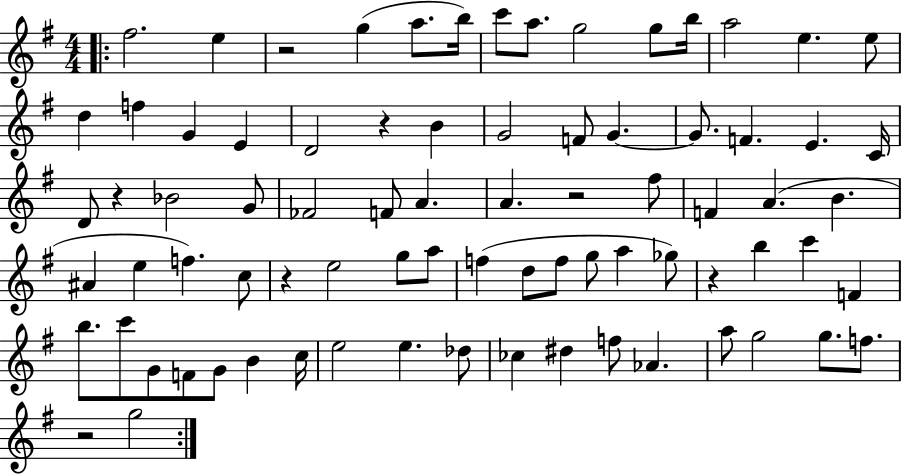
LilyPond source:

{
  \clef treble
  \numericTimeSignature
  \time 4/4
  \key g \major
  \repeat volta 2 { \bar ".|:" fis''2. e''4 | r2 g''4( a''8. b''16) | c'''8 a''8. g''2 g''8 b''16 | a''2 e''4. e''8 | \break d''4 f''4 g'4 e'4 | d'2 r4 b'4 | g'2 f'8 g'4.~ | g'8. f'4. e'4. c'16 | \break d'8 r4 bes'2 g'8 | fes'2 f'8 a'4. | a'4. r2 fis''8 | f'4 a'4.( b'4. | \break ais'4 e''4 f''4.) c''8 | r4 e''2 g''8 a''8 | f''4( d''8 f''8 g''8 a''4 ges''8) | r4 b''4 c'''4 f'4 | \break b''8. c'''8 g'8 f'8 g'8 b'4 c''16 | e''2 e''4. des''8 | ces''4 dis''4 f''8 aes'4. | a''8 g''2 g''8. f''8. | \break r2 g''2 | }
}